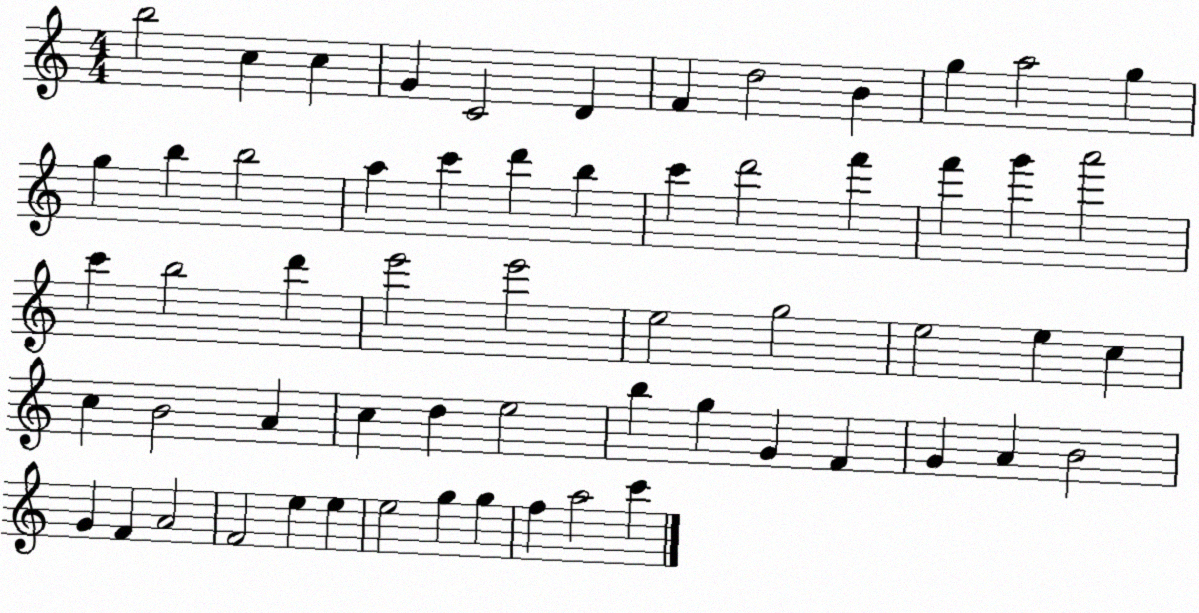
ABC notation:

X:1
T:
M:4/4
L:1/8
K:C
b4 c2 c2 | G2 C4 D2 | F2 d4 B2 | g2 a4 g2 |
g2 b2 b4 | a2 c'2 d'2 b2 | c'2 d'4 f'2 | f'2 g'2 a'4 |
c'2 b4 d'2 | e'4 e'4 | e4 g4 | e4 e2 c2 |
c2 B4 A2 | c2 d2 e4 | b2 g2 G2 F2 | G2 A2 B4 |
G2 F2 A4 | F4 e2 e2 | e4 g2 g2 | f2 a4 c'2 |]